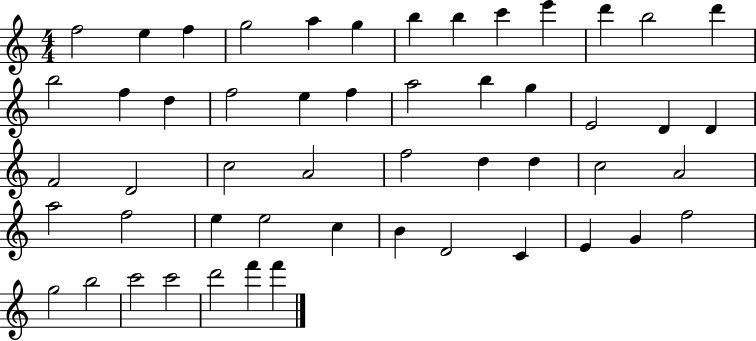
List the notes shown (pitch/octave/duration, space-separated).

F5/h E5/q F5/q G5/h A5/q G5/q B5/q B5/q C6/q E6/q D6/q B5/h D6/q B5/h F5/q D5/q F5/h E5/q F5/q A5/h B5/q G5/q E4/h D4/q D4/q F4/h D4/h C5/h A4/h F5/h D5/q D5/q C5/h A4/h A5/h F5/h E5/q E5/h C5/q B4/q D4/h C4/q E4/q G4/q F5/h G5/h B5/h C6/h C6/h D6/h F6/q F6/q